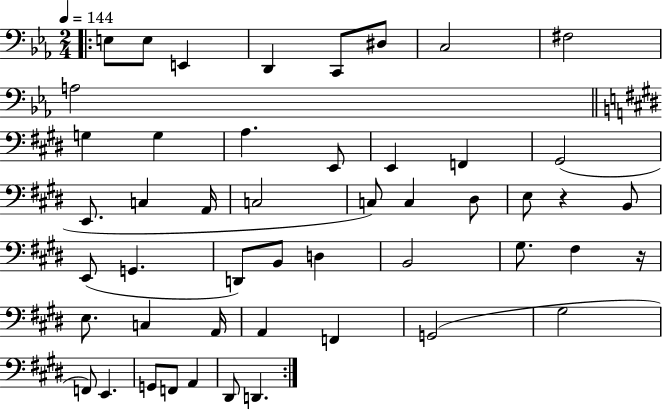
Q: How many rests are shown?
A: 2